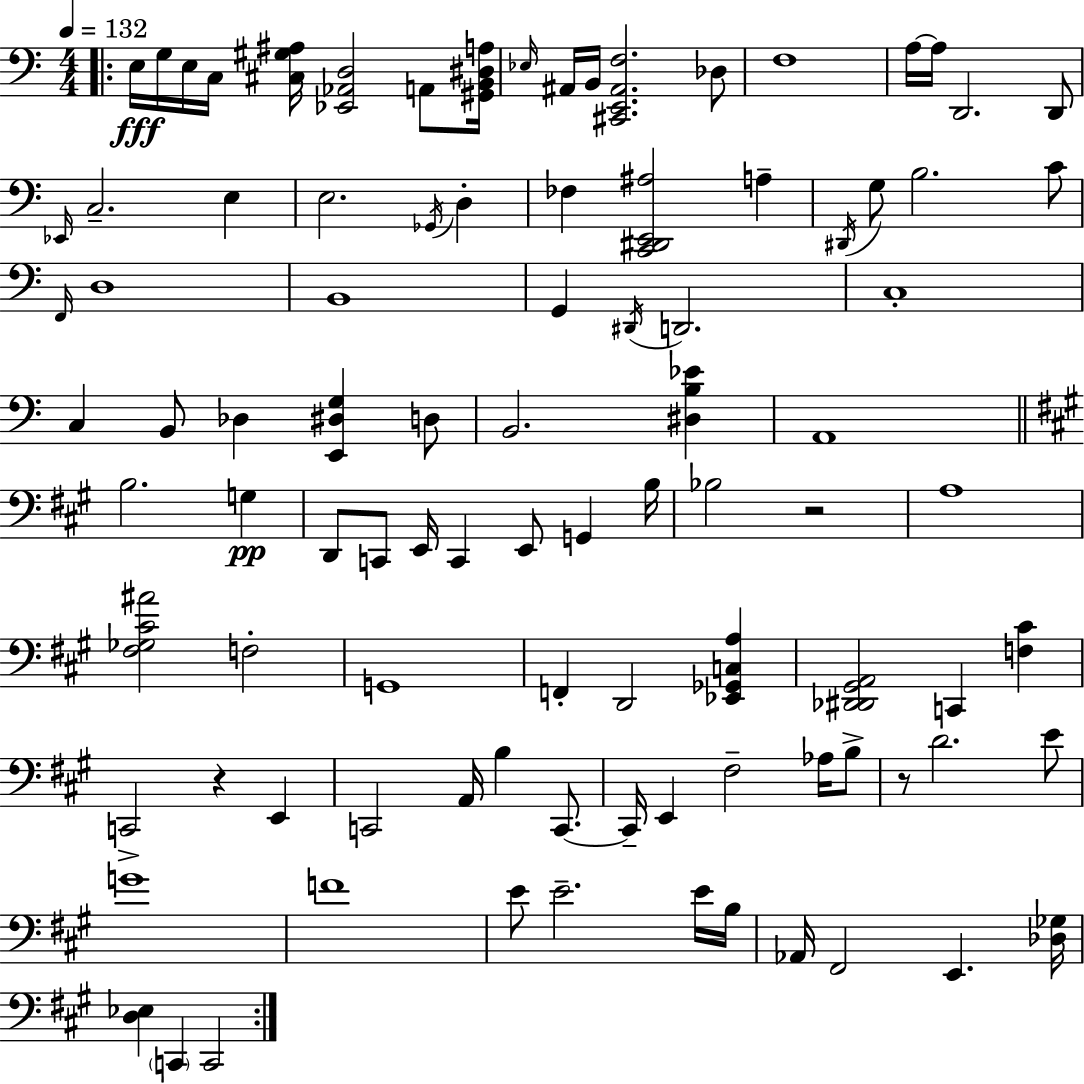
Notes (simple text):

E3/s G3/s E3/s C3/s [C#3,G#3,A#3]/s [Eb2,Ab2,D3]/h A2/e [G#2,B2,D#3,A3]/s {Eb3/s} A#2/s B2/s [C#2,E2,A#2,F3]/h. Db3/e F3/w A3/s A3/s D2/h. D2/e {Eb2/s} C3/h. E3/q E3/h. {Gb2/s} D3/q Fb3/q [C2,D#2,E2,A#3]/h A3/q {D#2/s} G3/e B3/h. C4/e {F2/s} D3/w B2/w G2/q {D#2/s} D2/h. C3/w C3/q B2/e Db3/q [E2,D#3,G3]/q D3/e B2/h. [D#3,B3,Eb4]/q A2/w B3/h. G3/q D2/e C2/e E2/s C2/q E2/e G2/q B3/s Bb3/h R/h A3/w [F#3,Gb3,C#4,A#4]/h F3/h G2/w F2/q D2/h [Eb2,Gb2,C3,A3]/q [D#2,Db2,G#2,A2]/h C2/q [F3,C#4]/q C2/h R/q E2/q C2/h A2/s B3/q C2/e. C2/s E2/q F#3/h Ab3/s B3/e R/e D4/h. E4/e G4/w F4/w E4/e E4/h. E4/s B3/s Ab2/s F#2/h E2/q. [Db3,Gb3]/s [D3,Eb3]/q C2/q C2/h